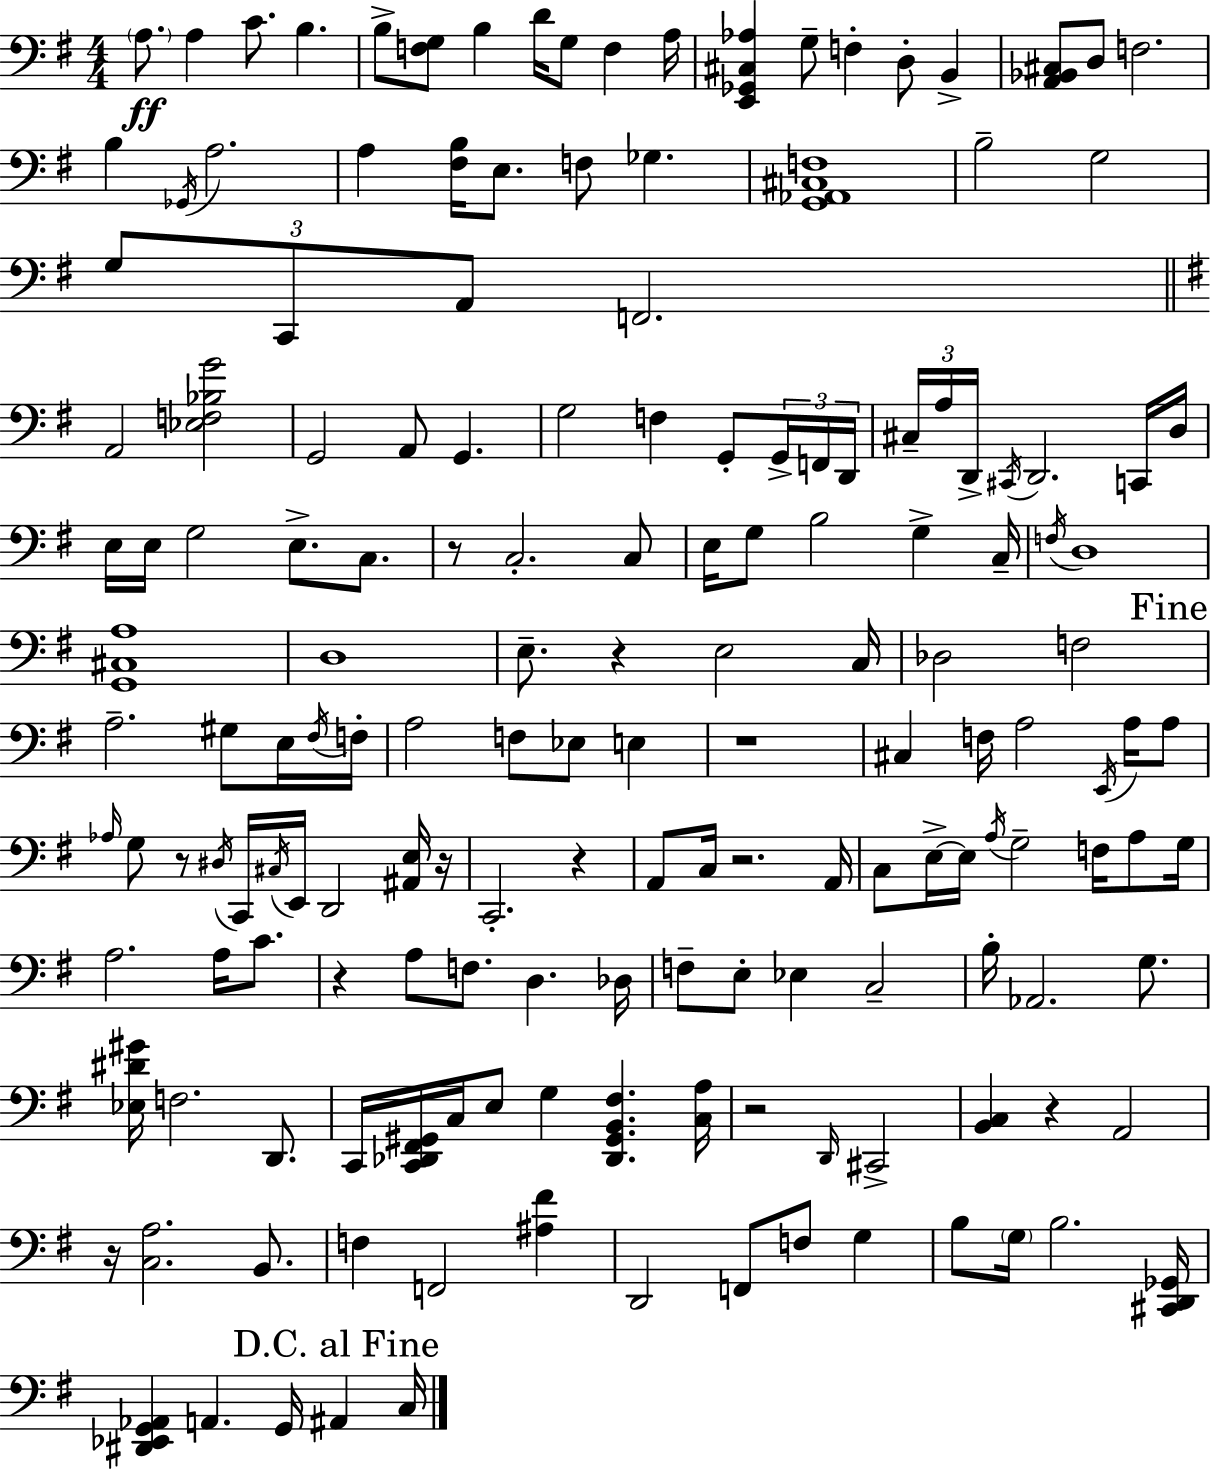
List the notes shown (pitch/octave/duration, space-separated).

A3/e. A3/q C4/e. B3/q. B3/e [F3,G3]/e B3/q D4/s G3/e F3/q A3/s [E2,Gb2,C#3,Ab3]/q G3/e F3/q D3/e B2/q [A2,Bb2,C#3]/e D3/e F3/h. B3/q {Gb2/s} A3/h. A3/q [F#3,B3]/s E3/e. F3/e Gb3/q. [G2,Ab2,C#3,F3]/w B3/h G3/h 3(G3/e C2/e A2/e) F2/h. A2/h [Eb3,F3,Bb3,G4]/h G2/h A2/e G2/q. G3/h F3/q G2/e 3(G2/s F2/s D2/s) 3(C#3/s A3/s D2/s) {C#2/s} D2/h. C2/s D3/s E3/s E3/s G3/h E3/e. C3/e. R/e C3/h. C3/e E3/s G3/e B3/h G3/q C3/s {F3/s} D3/w [G2,C#3,A3]/w D3/w E3/e. R/q E3/h C3/s Db3/h F3/h A3/h. G#3/e E3/s {F#3/s} F3/s A3/h F3/e Eb3/e E3/q R/w C#3/q F3/s A3/h {E2/s} A3/s A3/e {Ab3/s} G3/e R/e {D#3/s} C2/s {C#3/s} E2/s D2/h [A#2,E3]/s R/s C2/h. R/q A2/e C3/s R/h. A2/s C3/e E3/s E3/s {A3/s} G3/h F3/s A3/e G3/s A3/h. A3/s C4/e. R/q A3/e F3/e. D3/q. Db3/s F3/e E3/e Eb3/q C3/h B3/s Ab2/h. G3/e. [Eb3,D#4,G#4]/s F3/h. D2/e. C2/s [C2,Db2,F#2,G#2]/s C3/s E3/e G3/q [Db2,G#2,B2,F#3]/q. [C3,A3]/s R/h {D2/s} C#2/h [B2,C3]/q R/q A2/h R/s [C3,A3]/h. B2/e. F3/q F2/h [A#3,F#4]/q D2/h F2/e F3/e G3/q B3/e G3/s B3/h. [C#2,D2,Gb2]/s [D#2,Eb2,G2,Ab2]/q A2/q. G2/s A#2/q C3/s